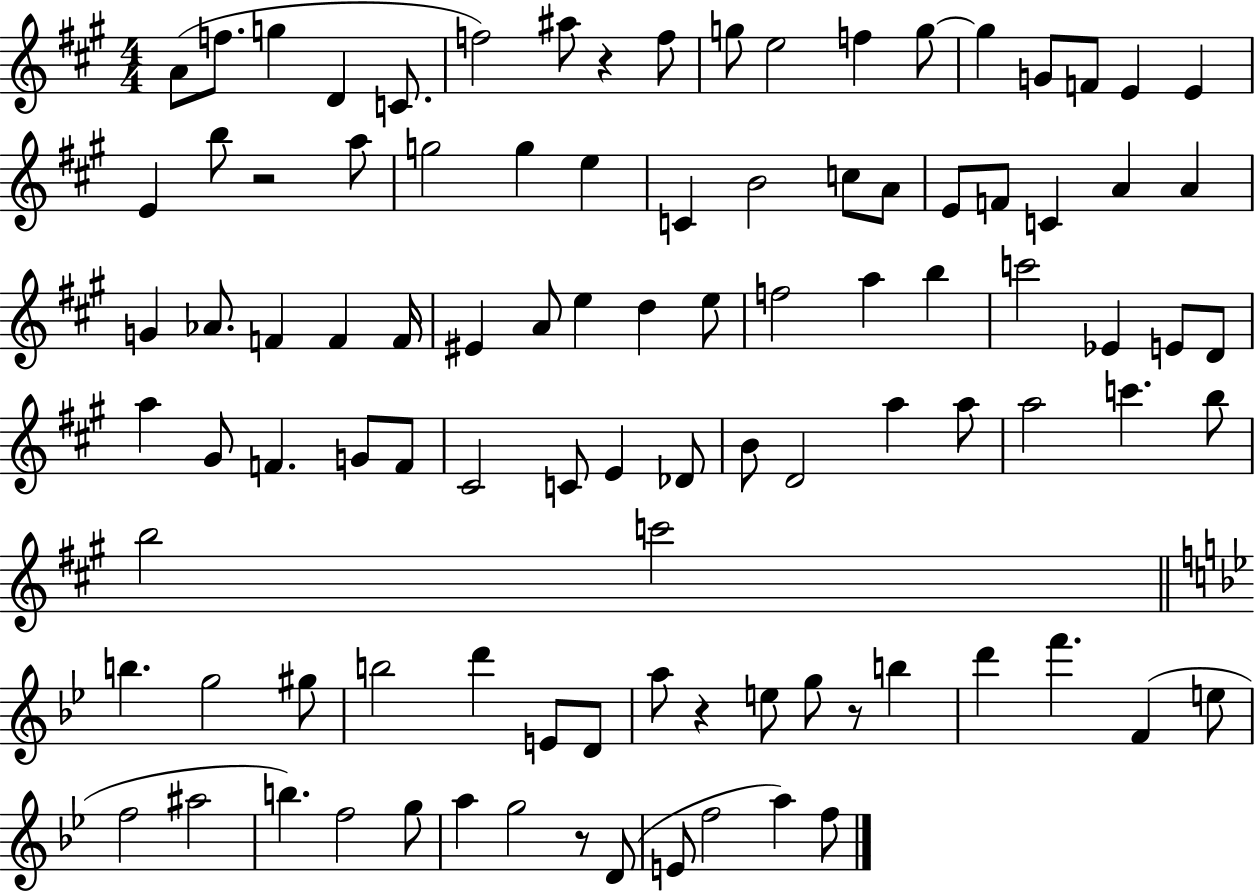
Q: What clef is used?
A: treble